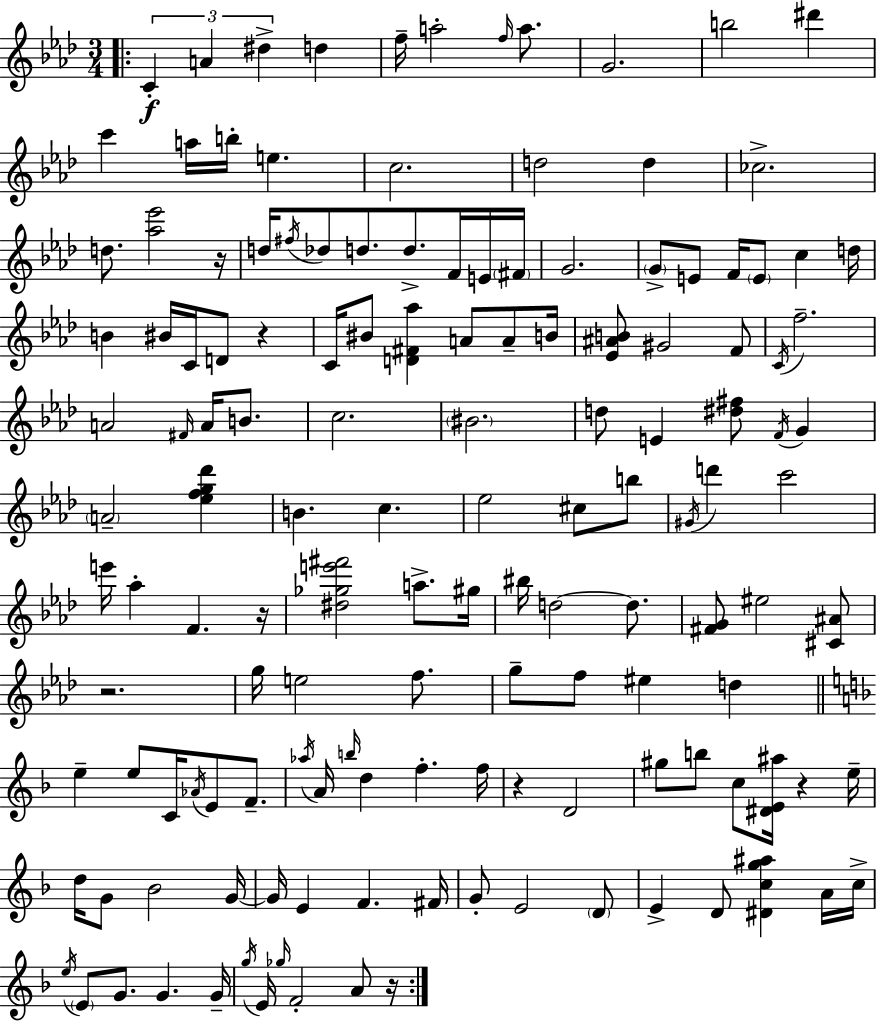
3(C4/q A4/q D#5/q) D5/q F5/s A5/h {F5/s} A5/e. G4/h. B5/h D#6/q C6/q A5/s B5/s E5/q. C5/h. D5/h D5/q Cb5/h. D5/e. [Ab5,Eb6]/h R/s D5/s {F#5/s} Db5/e D5/e. D5/e. F4/s E4/s F#4/s G4/h. G4/e E4/e F4/s E4/e C5/q D5/s B4/q B#4/s C4/s D4/e R/q C4/s B#4/e [D4,F#4,Ab5]/q A4/e A4/e B4/s [Eb4,A#4,B4]/e G#4/h F4/e {C4/s} F5/h. A4/h {F#4/s} A4/s B4/e. C5/h. B#4/h. D5/e E4/q [D#5,F#5]/e {F4/s} G4/q A4/h [Eb5,F5,G5,Db6]/q B4/q. C5/q. Eb5/h C#5/e B5/e {G#4/s} D6/q C6/h E6/s Ab5/q F4/q. R/s [D#5,Gb5,E6,F#6]/h A5/e. G#5/s B#5/s D5/h D5/e. [F#4,G4]/e E#5/h [C#4,A#4]/e R/h. G5/s E5/h F5/e. G5/e F5/e E#5/q D5/q E5/q E5/e C4/s {Ab4/s} E4/e F4/e. {Ab5/s} A4/s {B5/s} D5/q F5/q. F5/s R/q D4/h G#5/e B5/e C5/e [D#4,E4,A#5]/s R/q E5/s D5/s G4/e Bb4/h G4/s G4/s E4/q F4/q. F#4/s G4/e E4/h D4/e E4/q D4/e [D#4,C5,G5,A#5]/q A4/s C5/s {E5/s} E4/e G4/e. G4/q. G4/s {G5/s} E4/s {Gb5/s} F4/h A4/e R/s